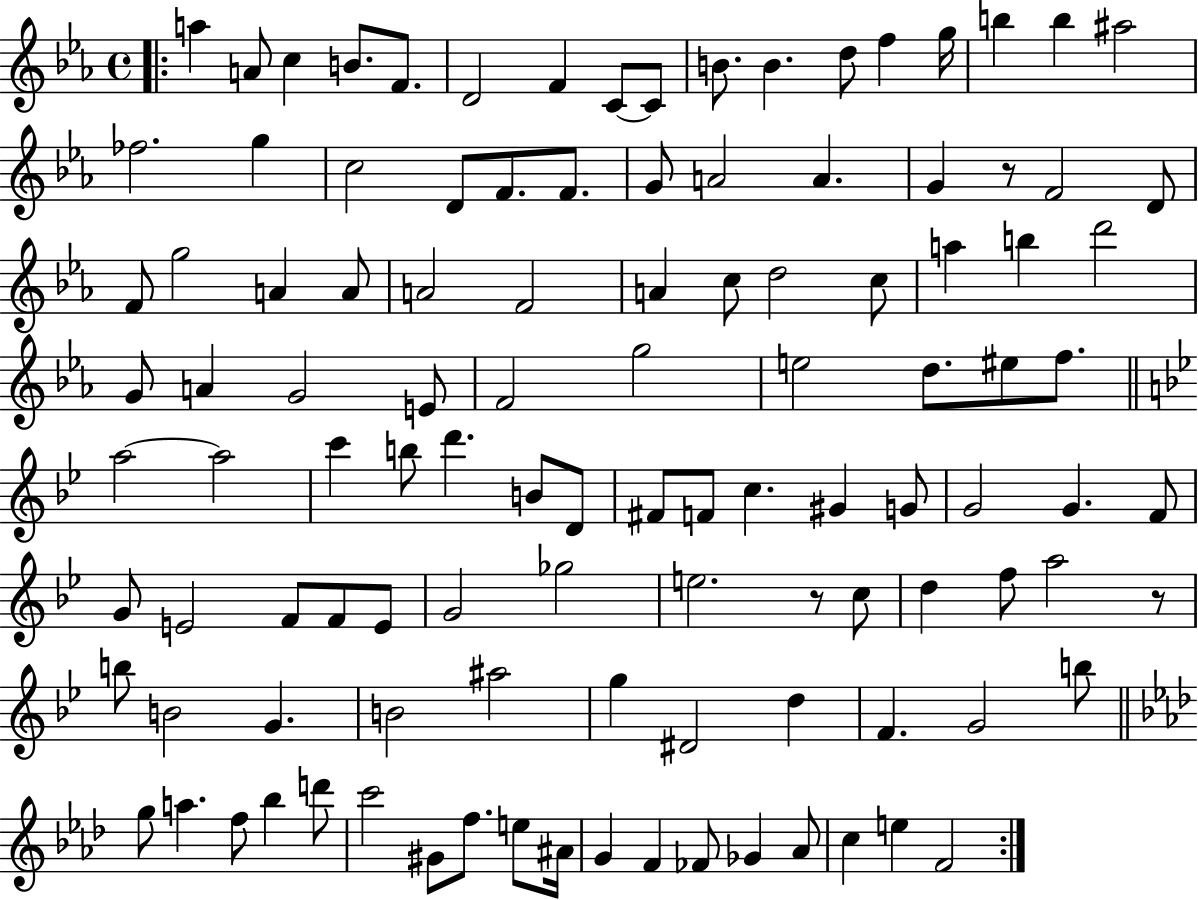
X:1
T:
M:C
L:1/8
K:Eb
|: =a2 =A c2 =B3/2 F3/2 | D4 F2 C- C | =B3/2 =B3 d f2 g/2 | =b2 =b2 ^a4 |
_f6 g2 | c4 D F3/2 F3/2 | G =A4 =A3 | G2 z F4 D |
F g4 =A2 =A | =A4 F4 | =A2 c d4 c | =a2 =b2 d'4 |
G =A2 G4 =E | F4 g4 | =e4 d3/2 ^e f3/2 ||
K:Gm
a4- a4 | c'2 =b d'3 =B D | ^F =F c3 ^G2 =G | G4 G3 F |
G =E4 F F =E | G4 _g4 | =e6 z c | d2 f a4 z |
=b =B4 G3 | =B4 ^a4 | g2 ^D4 =d2 | F3 G4 =b ||
K:Ab
g =a3 f b2 =d' | c'4 ^G f3/2 =e ^A/2 | G2 F2 _F _G2 A | c2 =e2 F4 :|